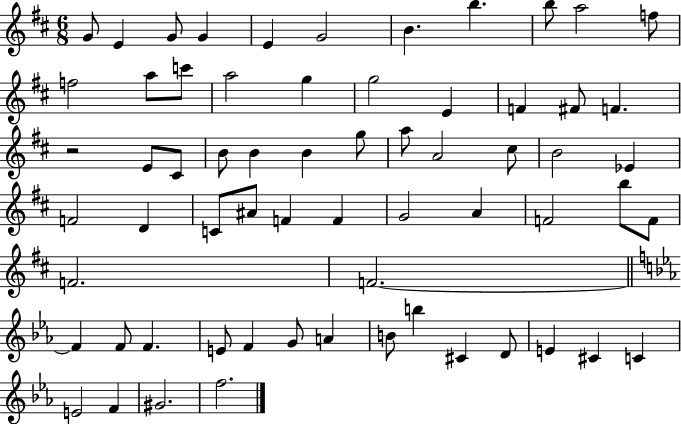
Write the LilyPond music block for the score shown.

{
  \clef treble
  \numericTimeSignature
  \time 6/8
  \key d \major
  g'8 e'4 g'8 g'4 | e'4 g'2 | b'4. b''4. | b''8 a''2 f''8 | \break f''2 a''8 c'''8 | a''2 g''4 | g''2 e'4 | f'4 fis'8 f'4. | \break r2 e'8 cis'8 | b'8 b'4 b'4 g''8 | a''8 a'2 cis''8 | b'2 ees'4 | \break f'2 d'4 | c'8 ais'8 f'4 f'4 | g'2 a'4 | f'2 b''8 f'8 | \break f'2. | f'2.~ | \bar "||" \break \key ees \major f'4 f'8 f'4. | e'8 f'4 g'8 a'4 | b'8 b''4 cis'4 d'8 | e'4 cis'4 c'4 | \break e'2 f'4 | gis'2. | f''2. | \bar "|."
}